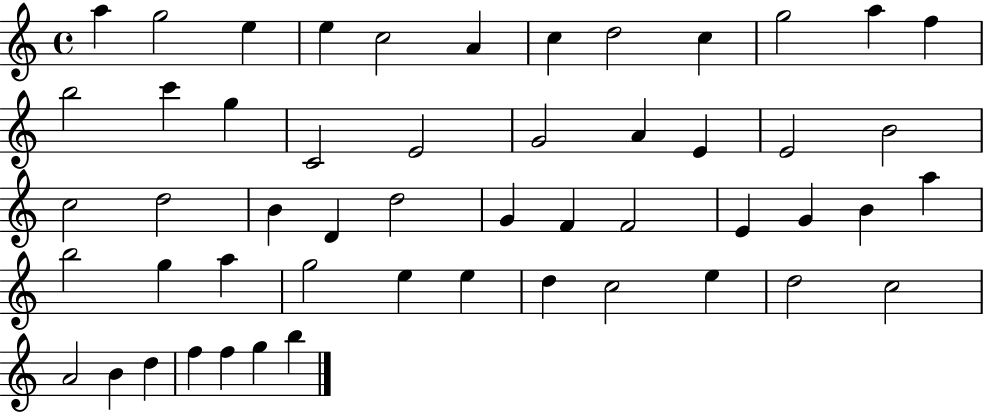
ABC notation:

X:1
T:
M:C
L:1/8
K:C
a2 g4 e2 | e2 c4 A2 | c2 d4 c2 | g4 a2 f2 |
b4 c'2 g2 | C4 E4 | G4 A2 E2 | E4 B4 |
c4 d4 | B2 D2 d4 | G2 F2 F4 | E2 G2 B2 a2 |
b4 g2 a2 | g4 e2 e2 | d2 c4 e2 | d4 c4 |
A4 B2 d2 | f2 f2 g2 b2 |]